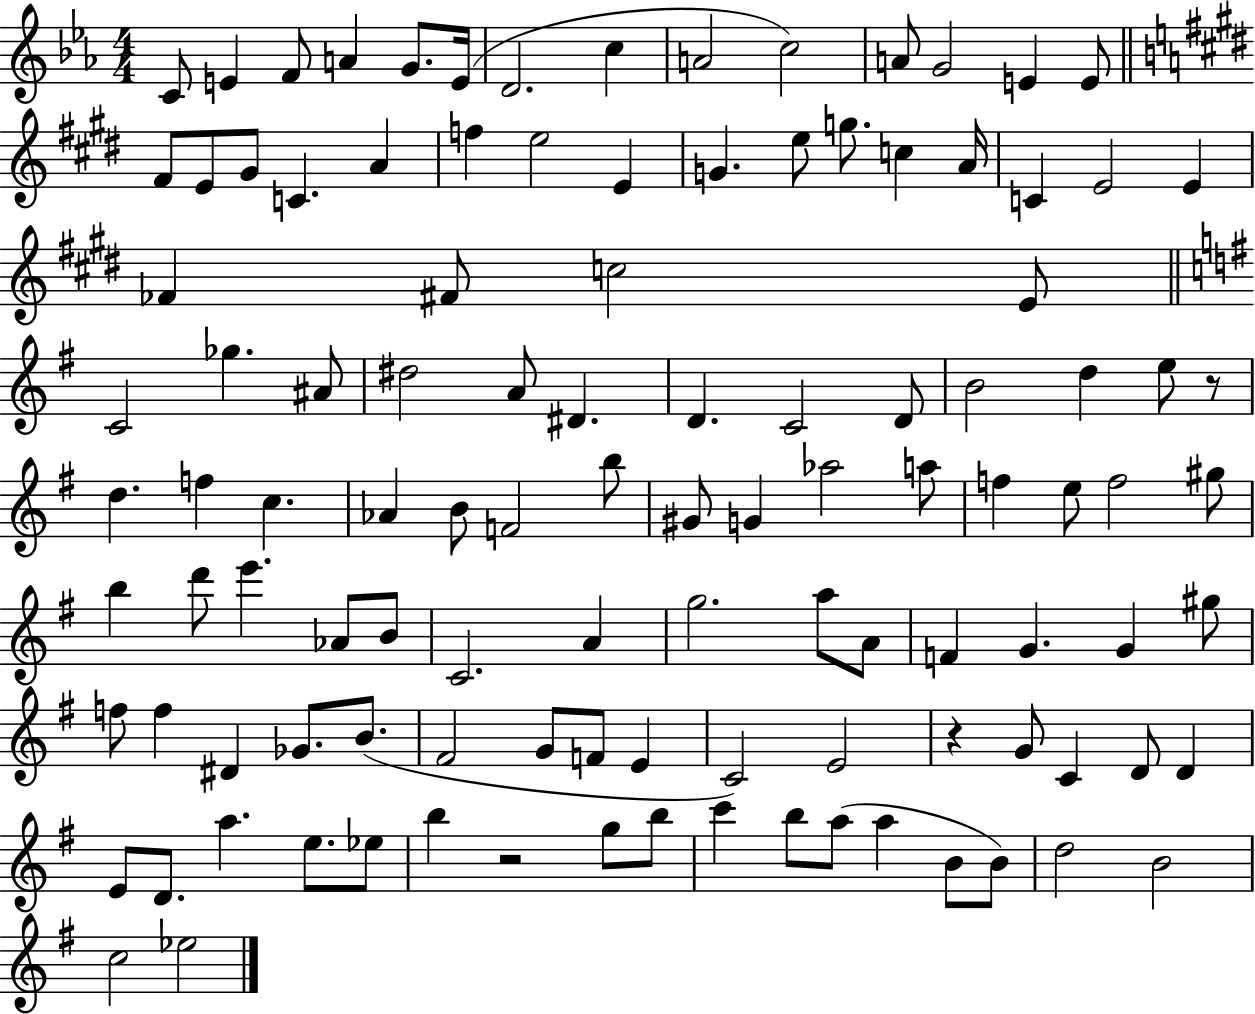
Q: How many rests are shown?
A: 3